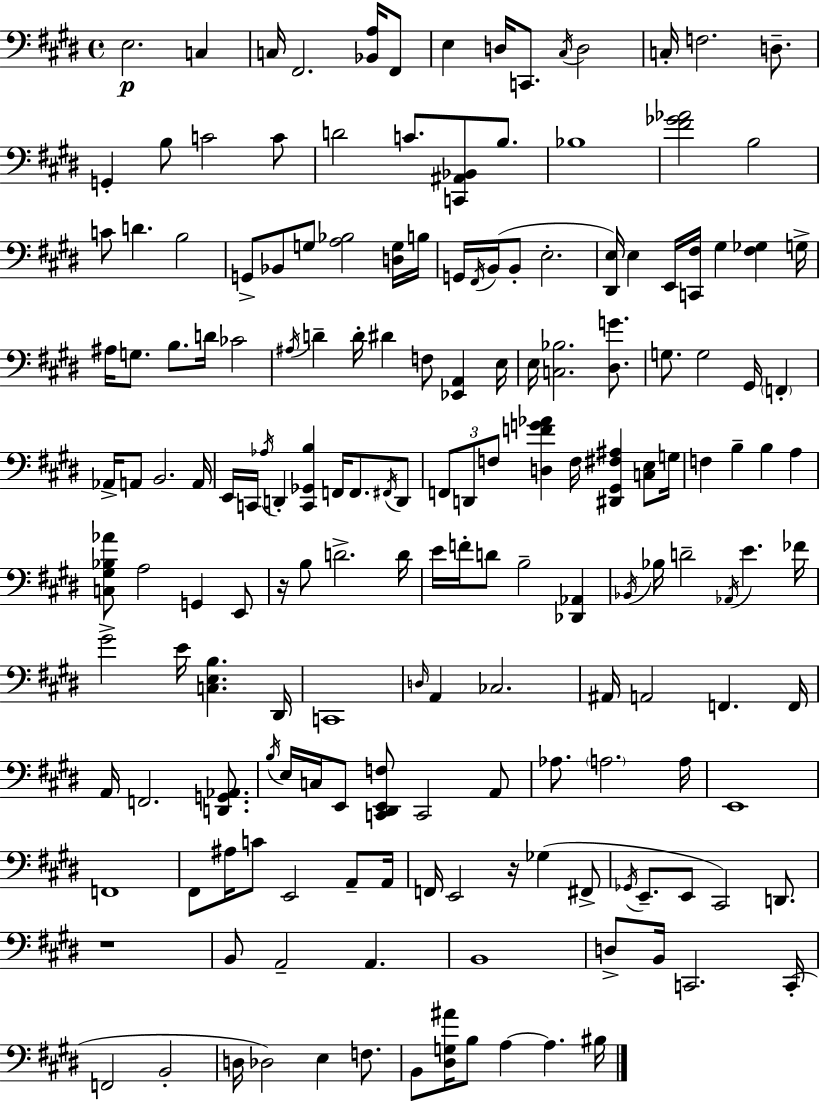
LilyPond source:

{
  \clef bass
  \time 4/4
  \defaultTimeSignature
  \key e \major
  e2.\p c4 | c16 fis,2. <bes, a>16 fis,8 | e4 d16 c,8. \acciaccatura { cis16 } d2 | c16-. f2. d8.-- | \break g,4-. b8 c'2 c'8 | d'2 c'8. <c, ais, bes,>8 b8. | bes1 | <fis' ges' aes'>2 b2 | \break c'8 d'4. b2 | g,8-> bes,8 g8 <a bes>2 <d g>16 b16 | g,16 \acciaccatura { fis,16 }( b,16 b,8-. e2.-. | <dis, e>16) e4 e,16 <c, fis>16 gis4 <fis ges>4 g16-> | \break ais16 g8. b8. d'16 ces'2 | \acciaccatura { ais16 } d'4-- d'16-. dis'4 f8 <ees, a,>4 e16 | e16 <c bes>2. <dis g'>8. | g8. g2 gis,16 \parenthesize f,4-. | \break aes,16-> a,8 b,2. a,16 | e,16 c,16 \acciaccatura { aes16 } d,4-. <c, ges, b>4 f,16 f,8. \acciaccatura { fis,16 } d,8 | \tuplet 3/2 { f,8 d,8 f8 } <d f' g' aes'>4 f16 <dis, gis, fis ais>4 <c e>8 g16 | f4 b4-- b4 a4 | \break <c gis bes aes'>8 a2 g,4 e,8 | r16 b8 d'2.-> d'16 | e'16 f'16-. d'8 b2-- <des, aes,>4 | \acciaccatura { bes,16 } bes16 d'2-- \acciaccatura { aes,16 } e'4. fes'16 | \break gis'2-> e'16 <c e b>4. dis,16 | c,1 | \grace { d16 } a,4 ces2. | ais,16 a,2 f,4. f,16 | \break a,16 f,2. <d, g, aes,>8. | \acciaccatura { b16 } e16 c16 e,8 <c, dis, e, f>8 c,2 a,8 | aes8. \parenthesize a2. a16 | e,1 | \break f,1 | fis,8 ais16 c'8 e,2 a,8-- a,16 | f,16 e,2 r16 ges4( fis,8-> | \acciaccatura { ges,16 } e,8.-- e,8 cis,2) d,8. | \break r1 | b,8 a,2-- a,4. | b,1 | d8-> b,16 c,2. c,16-.( | \break f,2 b,2-. | d16 des2) e4 f8. | b,8 <dis g ais'>16 b8 a4~ a4. bis16 | \bar "|."
}